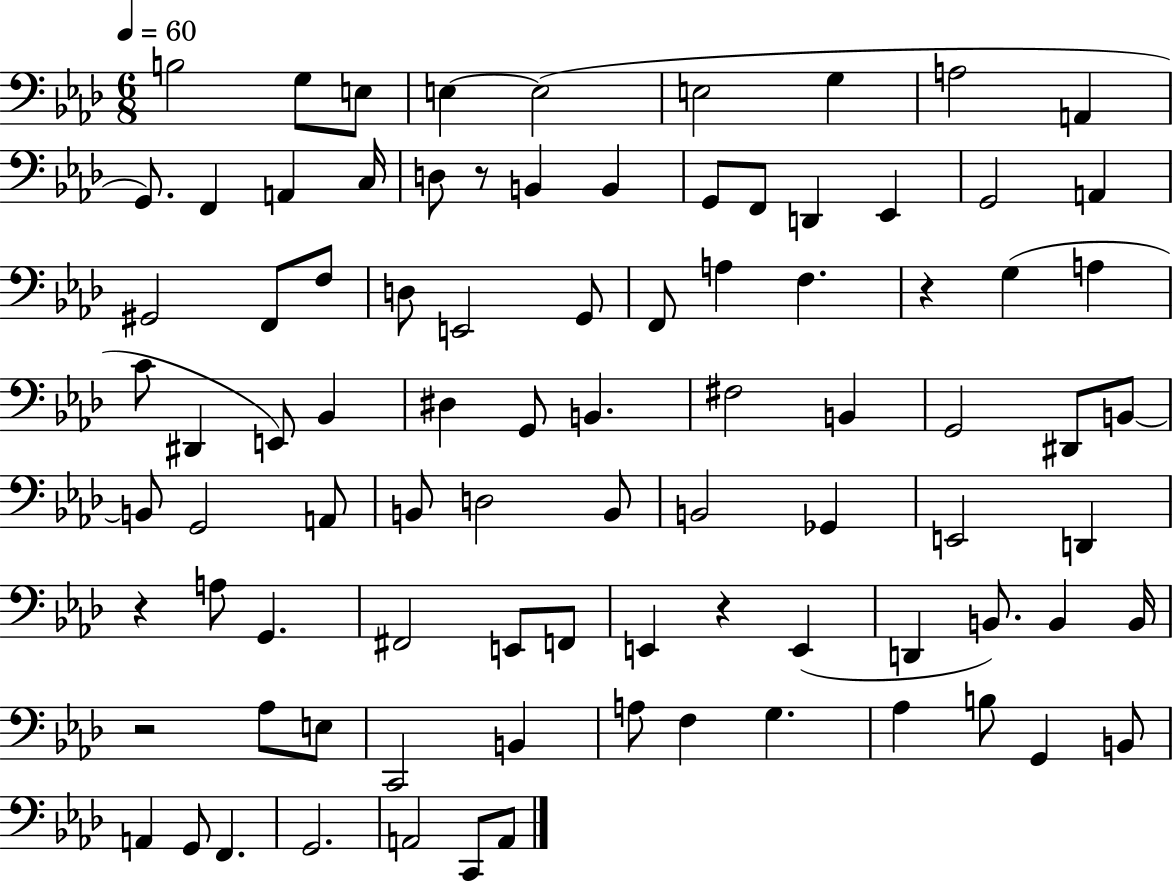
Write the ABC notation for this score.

X:1
T:
M:6/8
L:1/8
Q:1/4=60
K:Ab clef=bass
=B,4 G, =E, | =E,2- (=E,4 | =E,4 G,2 | =A,4 =A,,2 |
G,,3/2) F,,2 =A,,2 C,/2 | =D, z =B,,2 =B,,2 | G,, F,, =D,,2 E,,2 | G,,4 =A,,2 |
^G,,4 F,, F, | =D, =E,,4 G,, | F,, =A,2 F,3 | z2 (G,2 =A,2 |
C ^D,,2 =E,,) B,,2 | ^D,2 G,, =B,,3 | ^F,4 =B,,2 | G,,4 ^D,, =B,,- |
=B,, G,,4 =A,, | =B,, =D,4 =B,, | =B,,4 _G,,2 | =E,,4 =D,,2 |
z2 =A, G,,3 | ^F,,4 =E,, =F,, | =E,,2 z2 (=E,,2 | =D,,2 =B,,3/2) =B,,2 =B,,/2 |
z4 A, =E, | C,,4 =B,,2 | =A, F,2 G,3 | A,2 =B, G,,2 =B,, |
=A,,2 G,, F,,3 | G,,6 | =A,,4 C,, =A,, |]